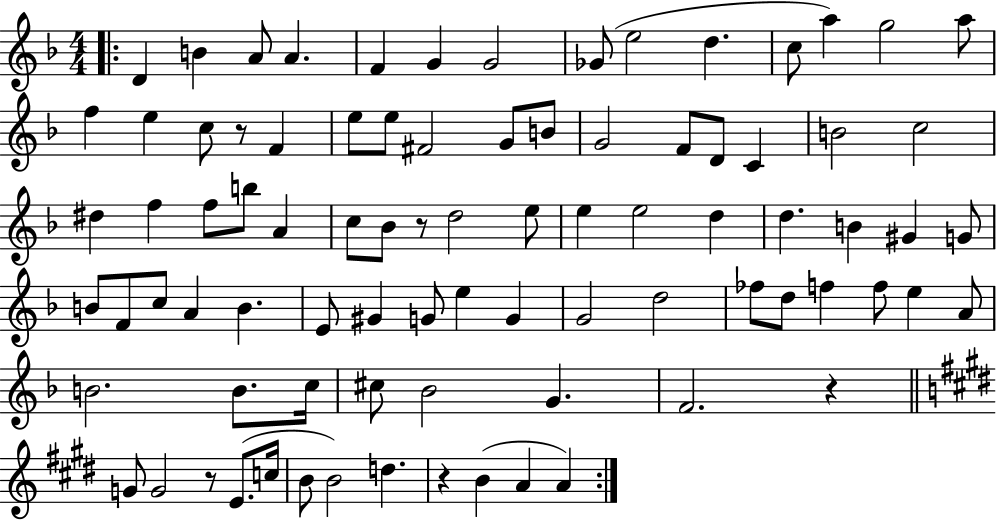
X:1
T:
M:4/4
L:1/8
K:F
|: D2 =B2 A A3 | F2 G2 G4 | (_G e4 d3 | c a2) g4 a |
f2 e2 c z F2 | e e ^F4 G =B | G4 F D C2 | =B4 c4 |
^d2 f2 f =b A2 | c B z d4 e | e2 e4 d2 | d3 =B2 ^G2 =G |
=B F c A2 =B3 | E ^G2 =G e2 =G2 | G4 d4 | _f d =f2 =f e2 A |
=B6 =B3/2 c/2 | ^c B4 G3 | F6 z2 ||
K:E
=G =G4 z (E3/2 =c/2 | B B4) =d3 | z2 (B2 A2 A2) :|